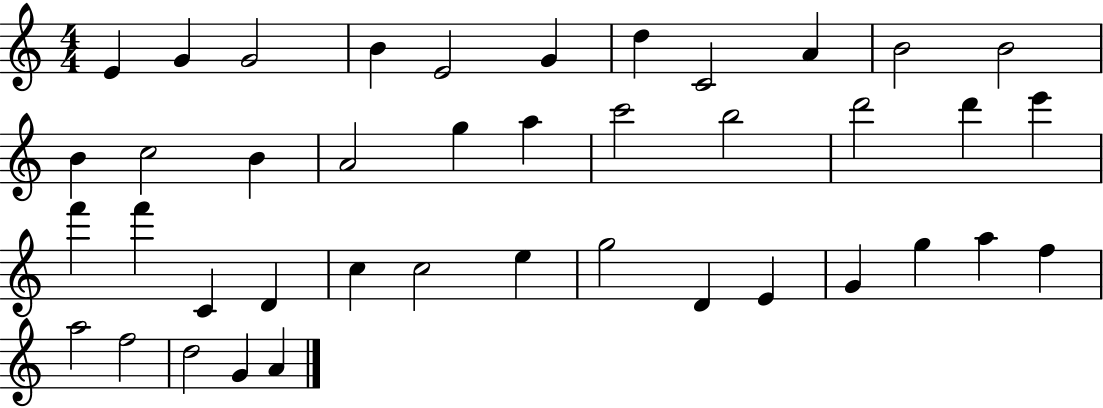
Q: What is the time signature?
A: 4/4